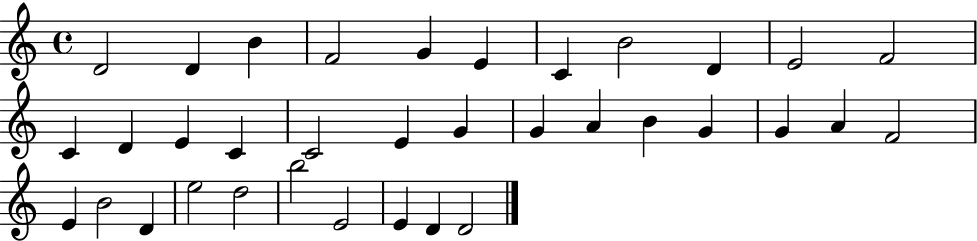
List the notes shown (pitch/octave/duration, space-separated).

D4/h D4/q B4/q F4/h G4/q E4/q C4/q B4/h D4/q E4/h F4/h C4/q D4/q E4/q C4/q C4/h E4/q G4/q G4/q A4/q B4/q G4/q G4/q A4/q F4/h E4/q B4/h D4/q E5/h D5/h B5/h E4/h E4/q D4/q D4/h